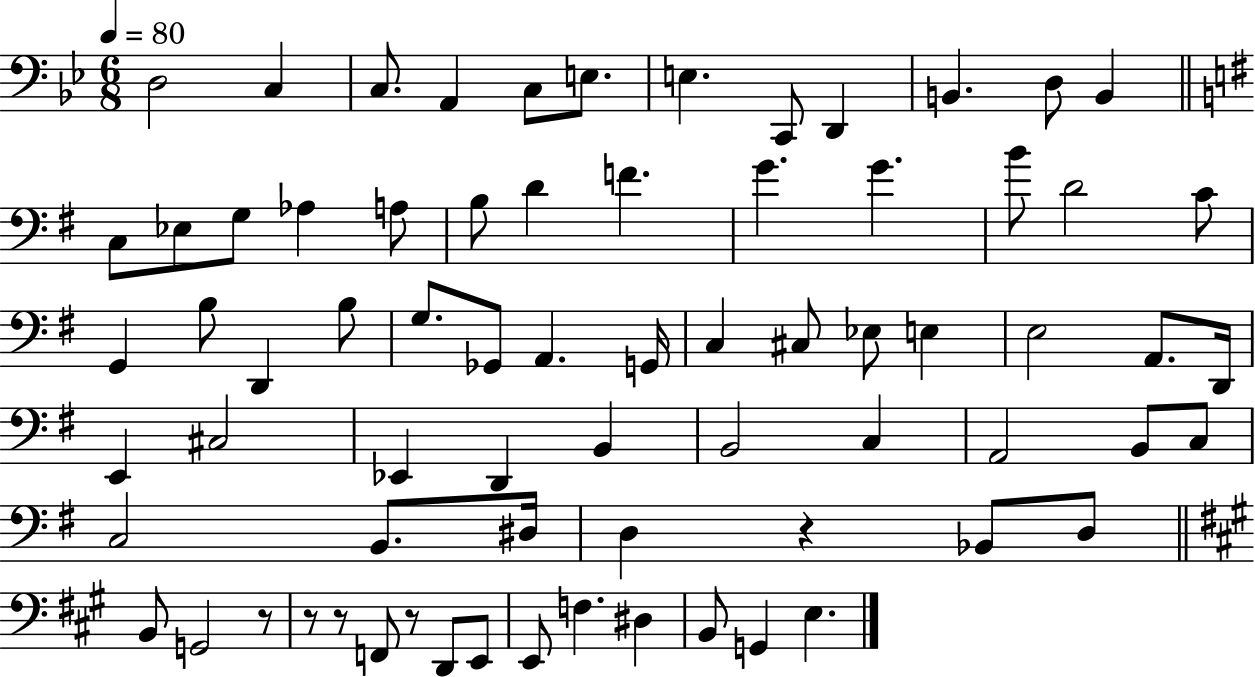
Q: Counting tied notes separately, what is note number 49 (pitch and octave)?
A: B2